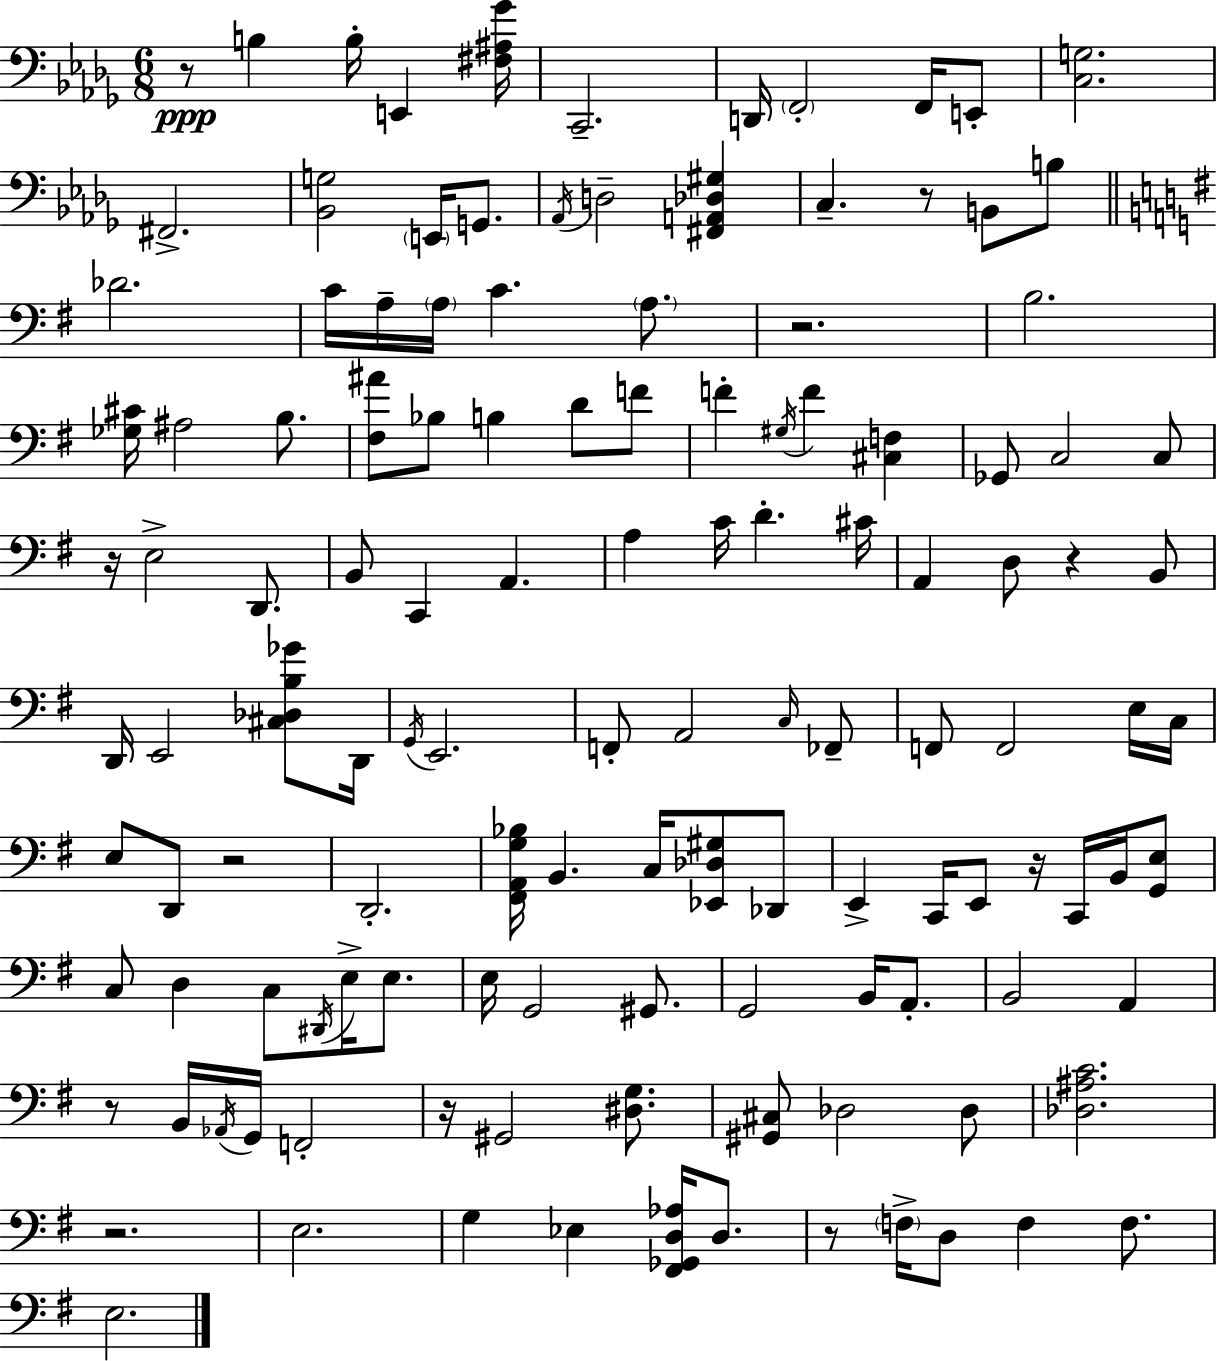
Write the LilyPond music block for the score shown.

{
  \clef bass
  \numericTimeSignature
  \time 6/8
  \key bes \minor
  r8\ppp b4 b16-. e,4 <fis ais ges'>16 | c,2.-- | d,16 \parenthesize f,2-. f,16 e,8-. | <c g>2. | \break fis,2.-> | <bes, g>2 \parenthesize e,16 g,8. | \acciaccatura { aes,16 } d2-- <fis, a, des gis>4 | c4.-- r8 b,8 b8 | \break \bar "||" \break \key g \major des'2. | c'16 a16-- \parenthesize a16 c'4. \parenthesize a8. | r2. | b2. | \break <ges cis'>16 ais2 b8. | <fis ais'>8 bes8 b4 d'8 f'8 | f'4-. \acciaccatura { gis16 } f'4 <cis f>4 | ges,8 c2 c8 | \break r16 e2-> d,8. | b,8 c,4 a,4. | a4 c'16 d'4.-. cis'16 | a,4 d8 r4 b,8 | \break d,16 e,2 <cis des b ges'>8 d,16 | \acciaccatura { g,16 } e,2. | f,8-. a,2 \grace { c16 } fes,8-- | f,8 f,2 e16 c16 | \break e8 d,8 r2 | d,2.-. | <fis, a, g bes>16 b,4. c16 <ees, des gis>8 des,8 | e,4-> c,16 e,8 r16 c,16 b,16 <g, e>8 | \break c8 d4 c8 \acciaccatura { dis,16 } e16-> e8. | e16 g,2 gis,8. | g,2 b,16 a,8.-. | b,2 a,4 | \break r8 b,16 \acciaccatura { aes,16 } g,16 f,2-. | r16 gis,2 <dis g>8. | <gis, cis>8 des2 des8 | <des ais c'>2. | \break r2. | e2. | g4 ees4 <fis, ges, d aes>16 d8. | r8 \parenthesize f16-> d8 f4 f8. | \break e2. | \bar "|."
}